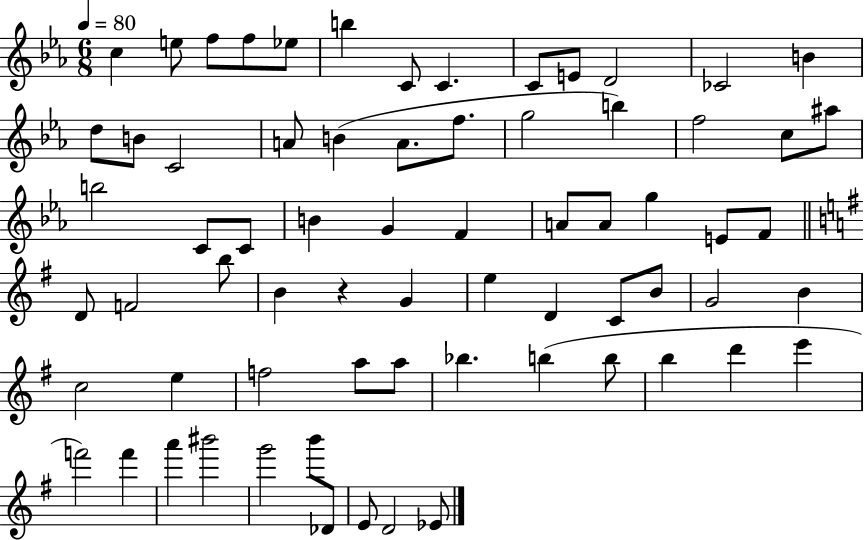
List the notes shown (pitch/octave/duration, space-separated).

C5/q E5/e F5/e F5/e Eb5/e B5/q C4/e C4/q. C4/e E4/e D4/h Cb4/h B4/q D5/e B4/e C4/h A4/e B4/q A4/e. F5/e. G5/h B5/q F5/h C5/e A#5/e B5/h C4/e C4/e B4/q G4/q F4/q A4/e A4/e G5/q E4/e F4/e D4/e F4/h B5/e B4/q R/q G4/q E5/q D4/q C4/e B4/e G4/h B4/q C5/h E5/q F5/h A5/e A5/e Bb5/q. B5/q B5/e B5/q D6/q E6/q F6/h F6/q A6/q B#6/h G6/h B6/e Db4/e E4/e D4/h Eb4/e